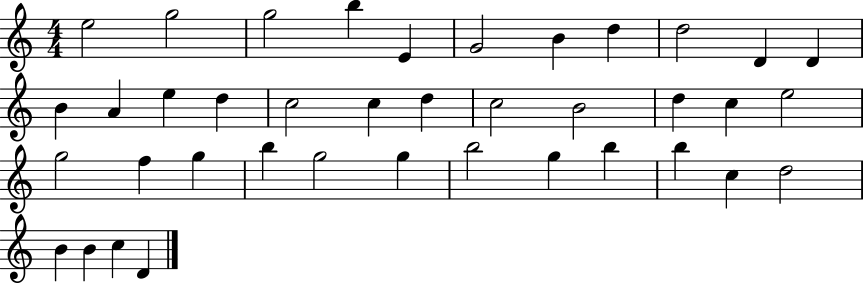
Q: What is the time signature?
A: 4/4